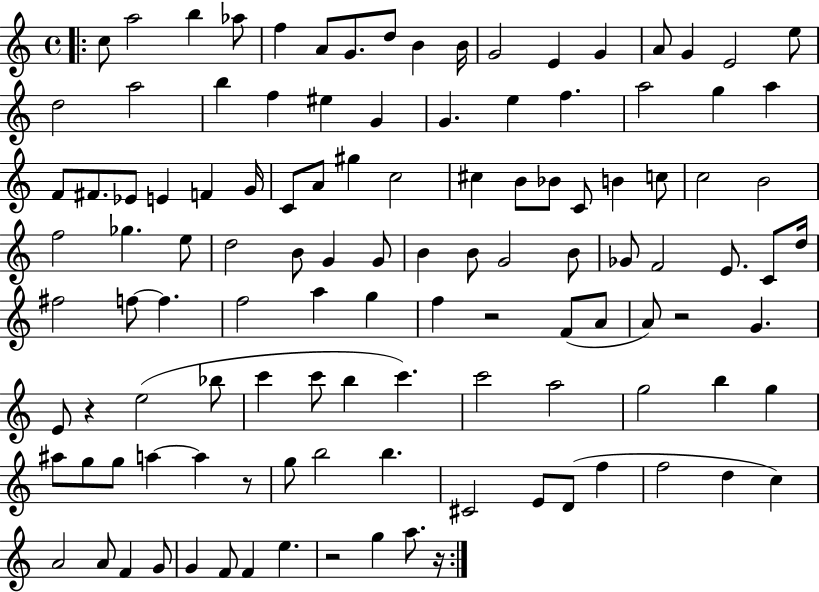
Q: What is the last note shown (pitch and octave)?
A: A5